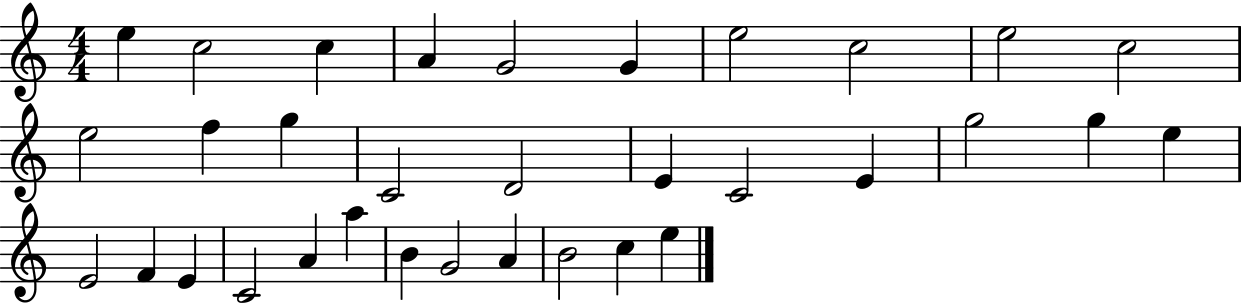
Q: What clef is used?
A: treble